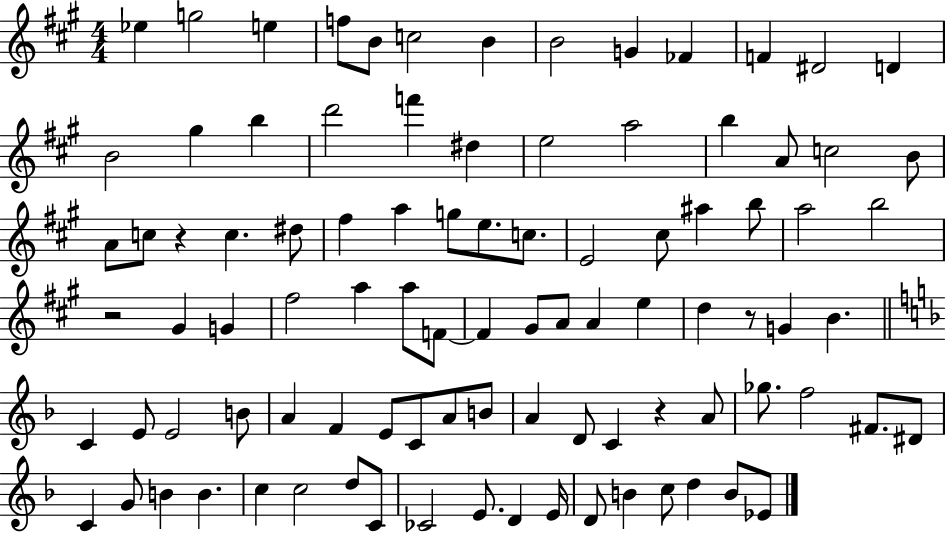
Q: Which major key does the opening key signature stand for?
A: A major